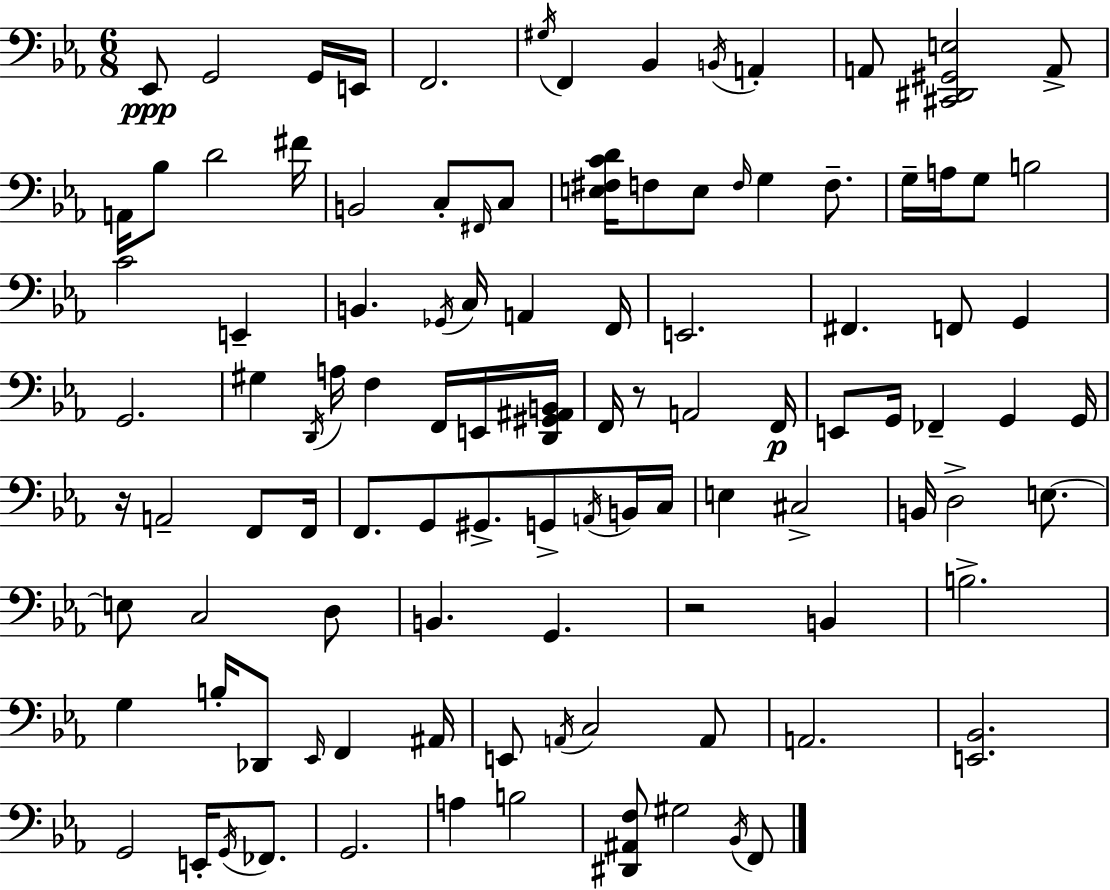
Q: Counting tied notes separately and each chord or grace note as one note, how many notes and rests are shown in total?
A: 106